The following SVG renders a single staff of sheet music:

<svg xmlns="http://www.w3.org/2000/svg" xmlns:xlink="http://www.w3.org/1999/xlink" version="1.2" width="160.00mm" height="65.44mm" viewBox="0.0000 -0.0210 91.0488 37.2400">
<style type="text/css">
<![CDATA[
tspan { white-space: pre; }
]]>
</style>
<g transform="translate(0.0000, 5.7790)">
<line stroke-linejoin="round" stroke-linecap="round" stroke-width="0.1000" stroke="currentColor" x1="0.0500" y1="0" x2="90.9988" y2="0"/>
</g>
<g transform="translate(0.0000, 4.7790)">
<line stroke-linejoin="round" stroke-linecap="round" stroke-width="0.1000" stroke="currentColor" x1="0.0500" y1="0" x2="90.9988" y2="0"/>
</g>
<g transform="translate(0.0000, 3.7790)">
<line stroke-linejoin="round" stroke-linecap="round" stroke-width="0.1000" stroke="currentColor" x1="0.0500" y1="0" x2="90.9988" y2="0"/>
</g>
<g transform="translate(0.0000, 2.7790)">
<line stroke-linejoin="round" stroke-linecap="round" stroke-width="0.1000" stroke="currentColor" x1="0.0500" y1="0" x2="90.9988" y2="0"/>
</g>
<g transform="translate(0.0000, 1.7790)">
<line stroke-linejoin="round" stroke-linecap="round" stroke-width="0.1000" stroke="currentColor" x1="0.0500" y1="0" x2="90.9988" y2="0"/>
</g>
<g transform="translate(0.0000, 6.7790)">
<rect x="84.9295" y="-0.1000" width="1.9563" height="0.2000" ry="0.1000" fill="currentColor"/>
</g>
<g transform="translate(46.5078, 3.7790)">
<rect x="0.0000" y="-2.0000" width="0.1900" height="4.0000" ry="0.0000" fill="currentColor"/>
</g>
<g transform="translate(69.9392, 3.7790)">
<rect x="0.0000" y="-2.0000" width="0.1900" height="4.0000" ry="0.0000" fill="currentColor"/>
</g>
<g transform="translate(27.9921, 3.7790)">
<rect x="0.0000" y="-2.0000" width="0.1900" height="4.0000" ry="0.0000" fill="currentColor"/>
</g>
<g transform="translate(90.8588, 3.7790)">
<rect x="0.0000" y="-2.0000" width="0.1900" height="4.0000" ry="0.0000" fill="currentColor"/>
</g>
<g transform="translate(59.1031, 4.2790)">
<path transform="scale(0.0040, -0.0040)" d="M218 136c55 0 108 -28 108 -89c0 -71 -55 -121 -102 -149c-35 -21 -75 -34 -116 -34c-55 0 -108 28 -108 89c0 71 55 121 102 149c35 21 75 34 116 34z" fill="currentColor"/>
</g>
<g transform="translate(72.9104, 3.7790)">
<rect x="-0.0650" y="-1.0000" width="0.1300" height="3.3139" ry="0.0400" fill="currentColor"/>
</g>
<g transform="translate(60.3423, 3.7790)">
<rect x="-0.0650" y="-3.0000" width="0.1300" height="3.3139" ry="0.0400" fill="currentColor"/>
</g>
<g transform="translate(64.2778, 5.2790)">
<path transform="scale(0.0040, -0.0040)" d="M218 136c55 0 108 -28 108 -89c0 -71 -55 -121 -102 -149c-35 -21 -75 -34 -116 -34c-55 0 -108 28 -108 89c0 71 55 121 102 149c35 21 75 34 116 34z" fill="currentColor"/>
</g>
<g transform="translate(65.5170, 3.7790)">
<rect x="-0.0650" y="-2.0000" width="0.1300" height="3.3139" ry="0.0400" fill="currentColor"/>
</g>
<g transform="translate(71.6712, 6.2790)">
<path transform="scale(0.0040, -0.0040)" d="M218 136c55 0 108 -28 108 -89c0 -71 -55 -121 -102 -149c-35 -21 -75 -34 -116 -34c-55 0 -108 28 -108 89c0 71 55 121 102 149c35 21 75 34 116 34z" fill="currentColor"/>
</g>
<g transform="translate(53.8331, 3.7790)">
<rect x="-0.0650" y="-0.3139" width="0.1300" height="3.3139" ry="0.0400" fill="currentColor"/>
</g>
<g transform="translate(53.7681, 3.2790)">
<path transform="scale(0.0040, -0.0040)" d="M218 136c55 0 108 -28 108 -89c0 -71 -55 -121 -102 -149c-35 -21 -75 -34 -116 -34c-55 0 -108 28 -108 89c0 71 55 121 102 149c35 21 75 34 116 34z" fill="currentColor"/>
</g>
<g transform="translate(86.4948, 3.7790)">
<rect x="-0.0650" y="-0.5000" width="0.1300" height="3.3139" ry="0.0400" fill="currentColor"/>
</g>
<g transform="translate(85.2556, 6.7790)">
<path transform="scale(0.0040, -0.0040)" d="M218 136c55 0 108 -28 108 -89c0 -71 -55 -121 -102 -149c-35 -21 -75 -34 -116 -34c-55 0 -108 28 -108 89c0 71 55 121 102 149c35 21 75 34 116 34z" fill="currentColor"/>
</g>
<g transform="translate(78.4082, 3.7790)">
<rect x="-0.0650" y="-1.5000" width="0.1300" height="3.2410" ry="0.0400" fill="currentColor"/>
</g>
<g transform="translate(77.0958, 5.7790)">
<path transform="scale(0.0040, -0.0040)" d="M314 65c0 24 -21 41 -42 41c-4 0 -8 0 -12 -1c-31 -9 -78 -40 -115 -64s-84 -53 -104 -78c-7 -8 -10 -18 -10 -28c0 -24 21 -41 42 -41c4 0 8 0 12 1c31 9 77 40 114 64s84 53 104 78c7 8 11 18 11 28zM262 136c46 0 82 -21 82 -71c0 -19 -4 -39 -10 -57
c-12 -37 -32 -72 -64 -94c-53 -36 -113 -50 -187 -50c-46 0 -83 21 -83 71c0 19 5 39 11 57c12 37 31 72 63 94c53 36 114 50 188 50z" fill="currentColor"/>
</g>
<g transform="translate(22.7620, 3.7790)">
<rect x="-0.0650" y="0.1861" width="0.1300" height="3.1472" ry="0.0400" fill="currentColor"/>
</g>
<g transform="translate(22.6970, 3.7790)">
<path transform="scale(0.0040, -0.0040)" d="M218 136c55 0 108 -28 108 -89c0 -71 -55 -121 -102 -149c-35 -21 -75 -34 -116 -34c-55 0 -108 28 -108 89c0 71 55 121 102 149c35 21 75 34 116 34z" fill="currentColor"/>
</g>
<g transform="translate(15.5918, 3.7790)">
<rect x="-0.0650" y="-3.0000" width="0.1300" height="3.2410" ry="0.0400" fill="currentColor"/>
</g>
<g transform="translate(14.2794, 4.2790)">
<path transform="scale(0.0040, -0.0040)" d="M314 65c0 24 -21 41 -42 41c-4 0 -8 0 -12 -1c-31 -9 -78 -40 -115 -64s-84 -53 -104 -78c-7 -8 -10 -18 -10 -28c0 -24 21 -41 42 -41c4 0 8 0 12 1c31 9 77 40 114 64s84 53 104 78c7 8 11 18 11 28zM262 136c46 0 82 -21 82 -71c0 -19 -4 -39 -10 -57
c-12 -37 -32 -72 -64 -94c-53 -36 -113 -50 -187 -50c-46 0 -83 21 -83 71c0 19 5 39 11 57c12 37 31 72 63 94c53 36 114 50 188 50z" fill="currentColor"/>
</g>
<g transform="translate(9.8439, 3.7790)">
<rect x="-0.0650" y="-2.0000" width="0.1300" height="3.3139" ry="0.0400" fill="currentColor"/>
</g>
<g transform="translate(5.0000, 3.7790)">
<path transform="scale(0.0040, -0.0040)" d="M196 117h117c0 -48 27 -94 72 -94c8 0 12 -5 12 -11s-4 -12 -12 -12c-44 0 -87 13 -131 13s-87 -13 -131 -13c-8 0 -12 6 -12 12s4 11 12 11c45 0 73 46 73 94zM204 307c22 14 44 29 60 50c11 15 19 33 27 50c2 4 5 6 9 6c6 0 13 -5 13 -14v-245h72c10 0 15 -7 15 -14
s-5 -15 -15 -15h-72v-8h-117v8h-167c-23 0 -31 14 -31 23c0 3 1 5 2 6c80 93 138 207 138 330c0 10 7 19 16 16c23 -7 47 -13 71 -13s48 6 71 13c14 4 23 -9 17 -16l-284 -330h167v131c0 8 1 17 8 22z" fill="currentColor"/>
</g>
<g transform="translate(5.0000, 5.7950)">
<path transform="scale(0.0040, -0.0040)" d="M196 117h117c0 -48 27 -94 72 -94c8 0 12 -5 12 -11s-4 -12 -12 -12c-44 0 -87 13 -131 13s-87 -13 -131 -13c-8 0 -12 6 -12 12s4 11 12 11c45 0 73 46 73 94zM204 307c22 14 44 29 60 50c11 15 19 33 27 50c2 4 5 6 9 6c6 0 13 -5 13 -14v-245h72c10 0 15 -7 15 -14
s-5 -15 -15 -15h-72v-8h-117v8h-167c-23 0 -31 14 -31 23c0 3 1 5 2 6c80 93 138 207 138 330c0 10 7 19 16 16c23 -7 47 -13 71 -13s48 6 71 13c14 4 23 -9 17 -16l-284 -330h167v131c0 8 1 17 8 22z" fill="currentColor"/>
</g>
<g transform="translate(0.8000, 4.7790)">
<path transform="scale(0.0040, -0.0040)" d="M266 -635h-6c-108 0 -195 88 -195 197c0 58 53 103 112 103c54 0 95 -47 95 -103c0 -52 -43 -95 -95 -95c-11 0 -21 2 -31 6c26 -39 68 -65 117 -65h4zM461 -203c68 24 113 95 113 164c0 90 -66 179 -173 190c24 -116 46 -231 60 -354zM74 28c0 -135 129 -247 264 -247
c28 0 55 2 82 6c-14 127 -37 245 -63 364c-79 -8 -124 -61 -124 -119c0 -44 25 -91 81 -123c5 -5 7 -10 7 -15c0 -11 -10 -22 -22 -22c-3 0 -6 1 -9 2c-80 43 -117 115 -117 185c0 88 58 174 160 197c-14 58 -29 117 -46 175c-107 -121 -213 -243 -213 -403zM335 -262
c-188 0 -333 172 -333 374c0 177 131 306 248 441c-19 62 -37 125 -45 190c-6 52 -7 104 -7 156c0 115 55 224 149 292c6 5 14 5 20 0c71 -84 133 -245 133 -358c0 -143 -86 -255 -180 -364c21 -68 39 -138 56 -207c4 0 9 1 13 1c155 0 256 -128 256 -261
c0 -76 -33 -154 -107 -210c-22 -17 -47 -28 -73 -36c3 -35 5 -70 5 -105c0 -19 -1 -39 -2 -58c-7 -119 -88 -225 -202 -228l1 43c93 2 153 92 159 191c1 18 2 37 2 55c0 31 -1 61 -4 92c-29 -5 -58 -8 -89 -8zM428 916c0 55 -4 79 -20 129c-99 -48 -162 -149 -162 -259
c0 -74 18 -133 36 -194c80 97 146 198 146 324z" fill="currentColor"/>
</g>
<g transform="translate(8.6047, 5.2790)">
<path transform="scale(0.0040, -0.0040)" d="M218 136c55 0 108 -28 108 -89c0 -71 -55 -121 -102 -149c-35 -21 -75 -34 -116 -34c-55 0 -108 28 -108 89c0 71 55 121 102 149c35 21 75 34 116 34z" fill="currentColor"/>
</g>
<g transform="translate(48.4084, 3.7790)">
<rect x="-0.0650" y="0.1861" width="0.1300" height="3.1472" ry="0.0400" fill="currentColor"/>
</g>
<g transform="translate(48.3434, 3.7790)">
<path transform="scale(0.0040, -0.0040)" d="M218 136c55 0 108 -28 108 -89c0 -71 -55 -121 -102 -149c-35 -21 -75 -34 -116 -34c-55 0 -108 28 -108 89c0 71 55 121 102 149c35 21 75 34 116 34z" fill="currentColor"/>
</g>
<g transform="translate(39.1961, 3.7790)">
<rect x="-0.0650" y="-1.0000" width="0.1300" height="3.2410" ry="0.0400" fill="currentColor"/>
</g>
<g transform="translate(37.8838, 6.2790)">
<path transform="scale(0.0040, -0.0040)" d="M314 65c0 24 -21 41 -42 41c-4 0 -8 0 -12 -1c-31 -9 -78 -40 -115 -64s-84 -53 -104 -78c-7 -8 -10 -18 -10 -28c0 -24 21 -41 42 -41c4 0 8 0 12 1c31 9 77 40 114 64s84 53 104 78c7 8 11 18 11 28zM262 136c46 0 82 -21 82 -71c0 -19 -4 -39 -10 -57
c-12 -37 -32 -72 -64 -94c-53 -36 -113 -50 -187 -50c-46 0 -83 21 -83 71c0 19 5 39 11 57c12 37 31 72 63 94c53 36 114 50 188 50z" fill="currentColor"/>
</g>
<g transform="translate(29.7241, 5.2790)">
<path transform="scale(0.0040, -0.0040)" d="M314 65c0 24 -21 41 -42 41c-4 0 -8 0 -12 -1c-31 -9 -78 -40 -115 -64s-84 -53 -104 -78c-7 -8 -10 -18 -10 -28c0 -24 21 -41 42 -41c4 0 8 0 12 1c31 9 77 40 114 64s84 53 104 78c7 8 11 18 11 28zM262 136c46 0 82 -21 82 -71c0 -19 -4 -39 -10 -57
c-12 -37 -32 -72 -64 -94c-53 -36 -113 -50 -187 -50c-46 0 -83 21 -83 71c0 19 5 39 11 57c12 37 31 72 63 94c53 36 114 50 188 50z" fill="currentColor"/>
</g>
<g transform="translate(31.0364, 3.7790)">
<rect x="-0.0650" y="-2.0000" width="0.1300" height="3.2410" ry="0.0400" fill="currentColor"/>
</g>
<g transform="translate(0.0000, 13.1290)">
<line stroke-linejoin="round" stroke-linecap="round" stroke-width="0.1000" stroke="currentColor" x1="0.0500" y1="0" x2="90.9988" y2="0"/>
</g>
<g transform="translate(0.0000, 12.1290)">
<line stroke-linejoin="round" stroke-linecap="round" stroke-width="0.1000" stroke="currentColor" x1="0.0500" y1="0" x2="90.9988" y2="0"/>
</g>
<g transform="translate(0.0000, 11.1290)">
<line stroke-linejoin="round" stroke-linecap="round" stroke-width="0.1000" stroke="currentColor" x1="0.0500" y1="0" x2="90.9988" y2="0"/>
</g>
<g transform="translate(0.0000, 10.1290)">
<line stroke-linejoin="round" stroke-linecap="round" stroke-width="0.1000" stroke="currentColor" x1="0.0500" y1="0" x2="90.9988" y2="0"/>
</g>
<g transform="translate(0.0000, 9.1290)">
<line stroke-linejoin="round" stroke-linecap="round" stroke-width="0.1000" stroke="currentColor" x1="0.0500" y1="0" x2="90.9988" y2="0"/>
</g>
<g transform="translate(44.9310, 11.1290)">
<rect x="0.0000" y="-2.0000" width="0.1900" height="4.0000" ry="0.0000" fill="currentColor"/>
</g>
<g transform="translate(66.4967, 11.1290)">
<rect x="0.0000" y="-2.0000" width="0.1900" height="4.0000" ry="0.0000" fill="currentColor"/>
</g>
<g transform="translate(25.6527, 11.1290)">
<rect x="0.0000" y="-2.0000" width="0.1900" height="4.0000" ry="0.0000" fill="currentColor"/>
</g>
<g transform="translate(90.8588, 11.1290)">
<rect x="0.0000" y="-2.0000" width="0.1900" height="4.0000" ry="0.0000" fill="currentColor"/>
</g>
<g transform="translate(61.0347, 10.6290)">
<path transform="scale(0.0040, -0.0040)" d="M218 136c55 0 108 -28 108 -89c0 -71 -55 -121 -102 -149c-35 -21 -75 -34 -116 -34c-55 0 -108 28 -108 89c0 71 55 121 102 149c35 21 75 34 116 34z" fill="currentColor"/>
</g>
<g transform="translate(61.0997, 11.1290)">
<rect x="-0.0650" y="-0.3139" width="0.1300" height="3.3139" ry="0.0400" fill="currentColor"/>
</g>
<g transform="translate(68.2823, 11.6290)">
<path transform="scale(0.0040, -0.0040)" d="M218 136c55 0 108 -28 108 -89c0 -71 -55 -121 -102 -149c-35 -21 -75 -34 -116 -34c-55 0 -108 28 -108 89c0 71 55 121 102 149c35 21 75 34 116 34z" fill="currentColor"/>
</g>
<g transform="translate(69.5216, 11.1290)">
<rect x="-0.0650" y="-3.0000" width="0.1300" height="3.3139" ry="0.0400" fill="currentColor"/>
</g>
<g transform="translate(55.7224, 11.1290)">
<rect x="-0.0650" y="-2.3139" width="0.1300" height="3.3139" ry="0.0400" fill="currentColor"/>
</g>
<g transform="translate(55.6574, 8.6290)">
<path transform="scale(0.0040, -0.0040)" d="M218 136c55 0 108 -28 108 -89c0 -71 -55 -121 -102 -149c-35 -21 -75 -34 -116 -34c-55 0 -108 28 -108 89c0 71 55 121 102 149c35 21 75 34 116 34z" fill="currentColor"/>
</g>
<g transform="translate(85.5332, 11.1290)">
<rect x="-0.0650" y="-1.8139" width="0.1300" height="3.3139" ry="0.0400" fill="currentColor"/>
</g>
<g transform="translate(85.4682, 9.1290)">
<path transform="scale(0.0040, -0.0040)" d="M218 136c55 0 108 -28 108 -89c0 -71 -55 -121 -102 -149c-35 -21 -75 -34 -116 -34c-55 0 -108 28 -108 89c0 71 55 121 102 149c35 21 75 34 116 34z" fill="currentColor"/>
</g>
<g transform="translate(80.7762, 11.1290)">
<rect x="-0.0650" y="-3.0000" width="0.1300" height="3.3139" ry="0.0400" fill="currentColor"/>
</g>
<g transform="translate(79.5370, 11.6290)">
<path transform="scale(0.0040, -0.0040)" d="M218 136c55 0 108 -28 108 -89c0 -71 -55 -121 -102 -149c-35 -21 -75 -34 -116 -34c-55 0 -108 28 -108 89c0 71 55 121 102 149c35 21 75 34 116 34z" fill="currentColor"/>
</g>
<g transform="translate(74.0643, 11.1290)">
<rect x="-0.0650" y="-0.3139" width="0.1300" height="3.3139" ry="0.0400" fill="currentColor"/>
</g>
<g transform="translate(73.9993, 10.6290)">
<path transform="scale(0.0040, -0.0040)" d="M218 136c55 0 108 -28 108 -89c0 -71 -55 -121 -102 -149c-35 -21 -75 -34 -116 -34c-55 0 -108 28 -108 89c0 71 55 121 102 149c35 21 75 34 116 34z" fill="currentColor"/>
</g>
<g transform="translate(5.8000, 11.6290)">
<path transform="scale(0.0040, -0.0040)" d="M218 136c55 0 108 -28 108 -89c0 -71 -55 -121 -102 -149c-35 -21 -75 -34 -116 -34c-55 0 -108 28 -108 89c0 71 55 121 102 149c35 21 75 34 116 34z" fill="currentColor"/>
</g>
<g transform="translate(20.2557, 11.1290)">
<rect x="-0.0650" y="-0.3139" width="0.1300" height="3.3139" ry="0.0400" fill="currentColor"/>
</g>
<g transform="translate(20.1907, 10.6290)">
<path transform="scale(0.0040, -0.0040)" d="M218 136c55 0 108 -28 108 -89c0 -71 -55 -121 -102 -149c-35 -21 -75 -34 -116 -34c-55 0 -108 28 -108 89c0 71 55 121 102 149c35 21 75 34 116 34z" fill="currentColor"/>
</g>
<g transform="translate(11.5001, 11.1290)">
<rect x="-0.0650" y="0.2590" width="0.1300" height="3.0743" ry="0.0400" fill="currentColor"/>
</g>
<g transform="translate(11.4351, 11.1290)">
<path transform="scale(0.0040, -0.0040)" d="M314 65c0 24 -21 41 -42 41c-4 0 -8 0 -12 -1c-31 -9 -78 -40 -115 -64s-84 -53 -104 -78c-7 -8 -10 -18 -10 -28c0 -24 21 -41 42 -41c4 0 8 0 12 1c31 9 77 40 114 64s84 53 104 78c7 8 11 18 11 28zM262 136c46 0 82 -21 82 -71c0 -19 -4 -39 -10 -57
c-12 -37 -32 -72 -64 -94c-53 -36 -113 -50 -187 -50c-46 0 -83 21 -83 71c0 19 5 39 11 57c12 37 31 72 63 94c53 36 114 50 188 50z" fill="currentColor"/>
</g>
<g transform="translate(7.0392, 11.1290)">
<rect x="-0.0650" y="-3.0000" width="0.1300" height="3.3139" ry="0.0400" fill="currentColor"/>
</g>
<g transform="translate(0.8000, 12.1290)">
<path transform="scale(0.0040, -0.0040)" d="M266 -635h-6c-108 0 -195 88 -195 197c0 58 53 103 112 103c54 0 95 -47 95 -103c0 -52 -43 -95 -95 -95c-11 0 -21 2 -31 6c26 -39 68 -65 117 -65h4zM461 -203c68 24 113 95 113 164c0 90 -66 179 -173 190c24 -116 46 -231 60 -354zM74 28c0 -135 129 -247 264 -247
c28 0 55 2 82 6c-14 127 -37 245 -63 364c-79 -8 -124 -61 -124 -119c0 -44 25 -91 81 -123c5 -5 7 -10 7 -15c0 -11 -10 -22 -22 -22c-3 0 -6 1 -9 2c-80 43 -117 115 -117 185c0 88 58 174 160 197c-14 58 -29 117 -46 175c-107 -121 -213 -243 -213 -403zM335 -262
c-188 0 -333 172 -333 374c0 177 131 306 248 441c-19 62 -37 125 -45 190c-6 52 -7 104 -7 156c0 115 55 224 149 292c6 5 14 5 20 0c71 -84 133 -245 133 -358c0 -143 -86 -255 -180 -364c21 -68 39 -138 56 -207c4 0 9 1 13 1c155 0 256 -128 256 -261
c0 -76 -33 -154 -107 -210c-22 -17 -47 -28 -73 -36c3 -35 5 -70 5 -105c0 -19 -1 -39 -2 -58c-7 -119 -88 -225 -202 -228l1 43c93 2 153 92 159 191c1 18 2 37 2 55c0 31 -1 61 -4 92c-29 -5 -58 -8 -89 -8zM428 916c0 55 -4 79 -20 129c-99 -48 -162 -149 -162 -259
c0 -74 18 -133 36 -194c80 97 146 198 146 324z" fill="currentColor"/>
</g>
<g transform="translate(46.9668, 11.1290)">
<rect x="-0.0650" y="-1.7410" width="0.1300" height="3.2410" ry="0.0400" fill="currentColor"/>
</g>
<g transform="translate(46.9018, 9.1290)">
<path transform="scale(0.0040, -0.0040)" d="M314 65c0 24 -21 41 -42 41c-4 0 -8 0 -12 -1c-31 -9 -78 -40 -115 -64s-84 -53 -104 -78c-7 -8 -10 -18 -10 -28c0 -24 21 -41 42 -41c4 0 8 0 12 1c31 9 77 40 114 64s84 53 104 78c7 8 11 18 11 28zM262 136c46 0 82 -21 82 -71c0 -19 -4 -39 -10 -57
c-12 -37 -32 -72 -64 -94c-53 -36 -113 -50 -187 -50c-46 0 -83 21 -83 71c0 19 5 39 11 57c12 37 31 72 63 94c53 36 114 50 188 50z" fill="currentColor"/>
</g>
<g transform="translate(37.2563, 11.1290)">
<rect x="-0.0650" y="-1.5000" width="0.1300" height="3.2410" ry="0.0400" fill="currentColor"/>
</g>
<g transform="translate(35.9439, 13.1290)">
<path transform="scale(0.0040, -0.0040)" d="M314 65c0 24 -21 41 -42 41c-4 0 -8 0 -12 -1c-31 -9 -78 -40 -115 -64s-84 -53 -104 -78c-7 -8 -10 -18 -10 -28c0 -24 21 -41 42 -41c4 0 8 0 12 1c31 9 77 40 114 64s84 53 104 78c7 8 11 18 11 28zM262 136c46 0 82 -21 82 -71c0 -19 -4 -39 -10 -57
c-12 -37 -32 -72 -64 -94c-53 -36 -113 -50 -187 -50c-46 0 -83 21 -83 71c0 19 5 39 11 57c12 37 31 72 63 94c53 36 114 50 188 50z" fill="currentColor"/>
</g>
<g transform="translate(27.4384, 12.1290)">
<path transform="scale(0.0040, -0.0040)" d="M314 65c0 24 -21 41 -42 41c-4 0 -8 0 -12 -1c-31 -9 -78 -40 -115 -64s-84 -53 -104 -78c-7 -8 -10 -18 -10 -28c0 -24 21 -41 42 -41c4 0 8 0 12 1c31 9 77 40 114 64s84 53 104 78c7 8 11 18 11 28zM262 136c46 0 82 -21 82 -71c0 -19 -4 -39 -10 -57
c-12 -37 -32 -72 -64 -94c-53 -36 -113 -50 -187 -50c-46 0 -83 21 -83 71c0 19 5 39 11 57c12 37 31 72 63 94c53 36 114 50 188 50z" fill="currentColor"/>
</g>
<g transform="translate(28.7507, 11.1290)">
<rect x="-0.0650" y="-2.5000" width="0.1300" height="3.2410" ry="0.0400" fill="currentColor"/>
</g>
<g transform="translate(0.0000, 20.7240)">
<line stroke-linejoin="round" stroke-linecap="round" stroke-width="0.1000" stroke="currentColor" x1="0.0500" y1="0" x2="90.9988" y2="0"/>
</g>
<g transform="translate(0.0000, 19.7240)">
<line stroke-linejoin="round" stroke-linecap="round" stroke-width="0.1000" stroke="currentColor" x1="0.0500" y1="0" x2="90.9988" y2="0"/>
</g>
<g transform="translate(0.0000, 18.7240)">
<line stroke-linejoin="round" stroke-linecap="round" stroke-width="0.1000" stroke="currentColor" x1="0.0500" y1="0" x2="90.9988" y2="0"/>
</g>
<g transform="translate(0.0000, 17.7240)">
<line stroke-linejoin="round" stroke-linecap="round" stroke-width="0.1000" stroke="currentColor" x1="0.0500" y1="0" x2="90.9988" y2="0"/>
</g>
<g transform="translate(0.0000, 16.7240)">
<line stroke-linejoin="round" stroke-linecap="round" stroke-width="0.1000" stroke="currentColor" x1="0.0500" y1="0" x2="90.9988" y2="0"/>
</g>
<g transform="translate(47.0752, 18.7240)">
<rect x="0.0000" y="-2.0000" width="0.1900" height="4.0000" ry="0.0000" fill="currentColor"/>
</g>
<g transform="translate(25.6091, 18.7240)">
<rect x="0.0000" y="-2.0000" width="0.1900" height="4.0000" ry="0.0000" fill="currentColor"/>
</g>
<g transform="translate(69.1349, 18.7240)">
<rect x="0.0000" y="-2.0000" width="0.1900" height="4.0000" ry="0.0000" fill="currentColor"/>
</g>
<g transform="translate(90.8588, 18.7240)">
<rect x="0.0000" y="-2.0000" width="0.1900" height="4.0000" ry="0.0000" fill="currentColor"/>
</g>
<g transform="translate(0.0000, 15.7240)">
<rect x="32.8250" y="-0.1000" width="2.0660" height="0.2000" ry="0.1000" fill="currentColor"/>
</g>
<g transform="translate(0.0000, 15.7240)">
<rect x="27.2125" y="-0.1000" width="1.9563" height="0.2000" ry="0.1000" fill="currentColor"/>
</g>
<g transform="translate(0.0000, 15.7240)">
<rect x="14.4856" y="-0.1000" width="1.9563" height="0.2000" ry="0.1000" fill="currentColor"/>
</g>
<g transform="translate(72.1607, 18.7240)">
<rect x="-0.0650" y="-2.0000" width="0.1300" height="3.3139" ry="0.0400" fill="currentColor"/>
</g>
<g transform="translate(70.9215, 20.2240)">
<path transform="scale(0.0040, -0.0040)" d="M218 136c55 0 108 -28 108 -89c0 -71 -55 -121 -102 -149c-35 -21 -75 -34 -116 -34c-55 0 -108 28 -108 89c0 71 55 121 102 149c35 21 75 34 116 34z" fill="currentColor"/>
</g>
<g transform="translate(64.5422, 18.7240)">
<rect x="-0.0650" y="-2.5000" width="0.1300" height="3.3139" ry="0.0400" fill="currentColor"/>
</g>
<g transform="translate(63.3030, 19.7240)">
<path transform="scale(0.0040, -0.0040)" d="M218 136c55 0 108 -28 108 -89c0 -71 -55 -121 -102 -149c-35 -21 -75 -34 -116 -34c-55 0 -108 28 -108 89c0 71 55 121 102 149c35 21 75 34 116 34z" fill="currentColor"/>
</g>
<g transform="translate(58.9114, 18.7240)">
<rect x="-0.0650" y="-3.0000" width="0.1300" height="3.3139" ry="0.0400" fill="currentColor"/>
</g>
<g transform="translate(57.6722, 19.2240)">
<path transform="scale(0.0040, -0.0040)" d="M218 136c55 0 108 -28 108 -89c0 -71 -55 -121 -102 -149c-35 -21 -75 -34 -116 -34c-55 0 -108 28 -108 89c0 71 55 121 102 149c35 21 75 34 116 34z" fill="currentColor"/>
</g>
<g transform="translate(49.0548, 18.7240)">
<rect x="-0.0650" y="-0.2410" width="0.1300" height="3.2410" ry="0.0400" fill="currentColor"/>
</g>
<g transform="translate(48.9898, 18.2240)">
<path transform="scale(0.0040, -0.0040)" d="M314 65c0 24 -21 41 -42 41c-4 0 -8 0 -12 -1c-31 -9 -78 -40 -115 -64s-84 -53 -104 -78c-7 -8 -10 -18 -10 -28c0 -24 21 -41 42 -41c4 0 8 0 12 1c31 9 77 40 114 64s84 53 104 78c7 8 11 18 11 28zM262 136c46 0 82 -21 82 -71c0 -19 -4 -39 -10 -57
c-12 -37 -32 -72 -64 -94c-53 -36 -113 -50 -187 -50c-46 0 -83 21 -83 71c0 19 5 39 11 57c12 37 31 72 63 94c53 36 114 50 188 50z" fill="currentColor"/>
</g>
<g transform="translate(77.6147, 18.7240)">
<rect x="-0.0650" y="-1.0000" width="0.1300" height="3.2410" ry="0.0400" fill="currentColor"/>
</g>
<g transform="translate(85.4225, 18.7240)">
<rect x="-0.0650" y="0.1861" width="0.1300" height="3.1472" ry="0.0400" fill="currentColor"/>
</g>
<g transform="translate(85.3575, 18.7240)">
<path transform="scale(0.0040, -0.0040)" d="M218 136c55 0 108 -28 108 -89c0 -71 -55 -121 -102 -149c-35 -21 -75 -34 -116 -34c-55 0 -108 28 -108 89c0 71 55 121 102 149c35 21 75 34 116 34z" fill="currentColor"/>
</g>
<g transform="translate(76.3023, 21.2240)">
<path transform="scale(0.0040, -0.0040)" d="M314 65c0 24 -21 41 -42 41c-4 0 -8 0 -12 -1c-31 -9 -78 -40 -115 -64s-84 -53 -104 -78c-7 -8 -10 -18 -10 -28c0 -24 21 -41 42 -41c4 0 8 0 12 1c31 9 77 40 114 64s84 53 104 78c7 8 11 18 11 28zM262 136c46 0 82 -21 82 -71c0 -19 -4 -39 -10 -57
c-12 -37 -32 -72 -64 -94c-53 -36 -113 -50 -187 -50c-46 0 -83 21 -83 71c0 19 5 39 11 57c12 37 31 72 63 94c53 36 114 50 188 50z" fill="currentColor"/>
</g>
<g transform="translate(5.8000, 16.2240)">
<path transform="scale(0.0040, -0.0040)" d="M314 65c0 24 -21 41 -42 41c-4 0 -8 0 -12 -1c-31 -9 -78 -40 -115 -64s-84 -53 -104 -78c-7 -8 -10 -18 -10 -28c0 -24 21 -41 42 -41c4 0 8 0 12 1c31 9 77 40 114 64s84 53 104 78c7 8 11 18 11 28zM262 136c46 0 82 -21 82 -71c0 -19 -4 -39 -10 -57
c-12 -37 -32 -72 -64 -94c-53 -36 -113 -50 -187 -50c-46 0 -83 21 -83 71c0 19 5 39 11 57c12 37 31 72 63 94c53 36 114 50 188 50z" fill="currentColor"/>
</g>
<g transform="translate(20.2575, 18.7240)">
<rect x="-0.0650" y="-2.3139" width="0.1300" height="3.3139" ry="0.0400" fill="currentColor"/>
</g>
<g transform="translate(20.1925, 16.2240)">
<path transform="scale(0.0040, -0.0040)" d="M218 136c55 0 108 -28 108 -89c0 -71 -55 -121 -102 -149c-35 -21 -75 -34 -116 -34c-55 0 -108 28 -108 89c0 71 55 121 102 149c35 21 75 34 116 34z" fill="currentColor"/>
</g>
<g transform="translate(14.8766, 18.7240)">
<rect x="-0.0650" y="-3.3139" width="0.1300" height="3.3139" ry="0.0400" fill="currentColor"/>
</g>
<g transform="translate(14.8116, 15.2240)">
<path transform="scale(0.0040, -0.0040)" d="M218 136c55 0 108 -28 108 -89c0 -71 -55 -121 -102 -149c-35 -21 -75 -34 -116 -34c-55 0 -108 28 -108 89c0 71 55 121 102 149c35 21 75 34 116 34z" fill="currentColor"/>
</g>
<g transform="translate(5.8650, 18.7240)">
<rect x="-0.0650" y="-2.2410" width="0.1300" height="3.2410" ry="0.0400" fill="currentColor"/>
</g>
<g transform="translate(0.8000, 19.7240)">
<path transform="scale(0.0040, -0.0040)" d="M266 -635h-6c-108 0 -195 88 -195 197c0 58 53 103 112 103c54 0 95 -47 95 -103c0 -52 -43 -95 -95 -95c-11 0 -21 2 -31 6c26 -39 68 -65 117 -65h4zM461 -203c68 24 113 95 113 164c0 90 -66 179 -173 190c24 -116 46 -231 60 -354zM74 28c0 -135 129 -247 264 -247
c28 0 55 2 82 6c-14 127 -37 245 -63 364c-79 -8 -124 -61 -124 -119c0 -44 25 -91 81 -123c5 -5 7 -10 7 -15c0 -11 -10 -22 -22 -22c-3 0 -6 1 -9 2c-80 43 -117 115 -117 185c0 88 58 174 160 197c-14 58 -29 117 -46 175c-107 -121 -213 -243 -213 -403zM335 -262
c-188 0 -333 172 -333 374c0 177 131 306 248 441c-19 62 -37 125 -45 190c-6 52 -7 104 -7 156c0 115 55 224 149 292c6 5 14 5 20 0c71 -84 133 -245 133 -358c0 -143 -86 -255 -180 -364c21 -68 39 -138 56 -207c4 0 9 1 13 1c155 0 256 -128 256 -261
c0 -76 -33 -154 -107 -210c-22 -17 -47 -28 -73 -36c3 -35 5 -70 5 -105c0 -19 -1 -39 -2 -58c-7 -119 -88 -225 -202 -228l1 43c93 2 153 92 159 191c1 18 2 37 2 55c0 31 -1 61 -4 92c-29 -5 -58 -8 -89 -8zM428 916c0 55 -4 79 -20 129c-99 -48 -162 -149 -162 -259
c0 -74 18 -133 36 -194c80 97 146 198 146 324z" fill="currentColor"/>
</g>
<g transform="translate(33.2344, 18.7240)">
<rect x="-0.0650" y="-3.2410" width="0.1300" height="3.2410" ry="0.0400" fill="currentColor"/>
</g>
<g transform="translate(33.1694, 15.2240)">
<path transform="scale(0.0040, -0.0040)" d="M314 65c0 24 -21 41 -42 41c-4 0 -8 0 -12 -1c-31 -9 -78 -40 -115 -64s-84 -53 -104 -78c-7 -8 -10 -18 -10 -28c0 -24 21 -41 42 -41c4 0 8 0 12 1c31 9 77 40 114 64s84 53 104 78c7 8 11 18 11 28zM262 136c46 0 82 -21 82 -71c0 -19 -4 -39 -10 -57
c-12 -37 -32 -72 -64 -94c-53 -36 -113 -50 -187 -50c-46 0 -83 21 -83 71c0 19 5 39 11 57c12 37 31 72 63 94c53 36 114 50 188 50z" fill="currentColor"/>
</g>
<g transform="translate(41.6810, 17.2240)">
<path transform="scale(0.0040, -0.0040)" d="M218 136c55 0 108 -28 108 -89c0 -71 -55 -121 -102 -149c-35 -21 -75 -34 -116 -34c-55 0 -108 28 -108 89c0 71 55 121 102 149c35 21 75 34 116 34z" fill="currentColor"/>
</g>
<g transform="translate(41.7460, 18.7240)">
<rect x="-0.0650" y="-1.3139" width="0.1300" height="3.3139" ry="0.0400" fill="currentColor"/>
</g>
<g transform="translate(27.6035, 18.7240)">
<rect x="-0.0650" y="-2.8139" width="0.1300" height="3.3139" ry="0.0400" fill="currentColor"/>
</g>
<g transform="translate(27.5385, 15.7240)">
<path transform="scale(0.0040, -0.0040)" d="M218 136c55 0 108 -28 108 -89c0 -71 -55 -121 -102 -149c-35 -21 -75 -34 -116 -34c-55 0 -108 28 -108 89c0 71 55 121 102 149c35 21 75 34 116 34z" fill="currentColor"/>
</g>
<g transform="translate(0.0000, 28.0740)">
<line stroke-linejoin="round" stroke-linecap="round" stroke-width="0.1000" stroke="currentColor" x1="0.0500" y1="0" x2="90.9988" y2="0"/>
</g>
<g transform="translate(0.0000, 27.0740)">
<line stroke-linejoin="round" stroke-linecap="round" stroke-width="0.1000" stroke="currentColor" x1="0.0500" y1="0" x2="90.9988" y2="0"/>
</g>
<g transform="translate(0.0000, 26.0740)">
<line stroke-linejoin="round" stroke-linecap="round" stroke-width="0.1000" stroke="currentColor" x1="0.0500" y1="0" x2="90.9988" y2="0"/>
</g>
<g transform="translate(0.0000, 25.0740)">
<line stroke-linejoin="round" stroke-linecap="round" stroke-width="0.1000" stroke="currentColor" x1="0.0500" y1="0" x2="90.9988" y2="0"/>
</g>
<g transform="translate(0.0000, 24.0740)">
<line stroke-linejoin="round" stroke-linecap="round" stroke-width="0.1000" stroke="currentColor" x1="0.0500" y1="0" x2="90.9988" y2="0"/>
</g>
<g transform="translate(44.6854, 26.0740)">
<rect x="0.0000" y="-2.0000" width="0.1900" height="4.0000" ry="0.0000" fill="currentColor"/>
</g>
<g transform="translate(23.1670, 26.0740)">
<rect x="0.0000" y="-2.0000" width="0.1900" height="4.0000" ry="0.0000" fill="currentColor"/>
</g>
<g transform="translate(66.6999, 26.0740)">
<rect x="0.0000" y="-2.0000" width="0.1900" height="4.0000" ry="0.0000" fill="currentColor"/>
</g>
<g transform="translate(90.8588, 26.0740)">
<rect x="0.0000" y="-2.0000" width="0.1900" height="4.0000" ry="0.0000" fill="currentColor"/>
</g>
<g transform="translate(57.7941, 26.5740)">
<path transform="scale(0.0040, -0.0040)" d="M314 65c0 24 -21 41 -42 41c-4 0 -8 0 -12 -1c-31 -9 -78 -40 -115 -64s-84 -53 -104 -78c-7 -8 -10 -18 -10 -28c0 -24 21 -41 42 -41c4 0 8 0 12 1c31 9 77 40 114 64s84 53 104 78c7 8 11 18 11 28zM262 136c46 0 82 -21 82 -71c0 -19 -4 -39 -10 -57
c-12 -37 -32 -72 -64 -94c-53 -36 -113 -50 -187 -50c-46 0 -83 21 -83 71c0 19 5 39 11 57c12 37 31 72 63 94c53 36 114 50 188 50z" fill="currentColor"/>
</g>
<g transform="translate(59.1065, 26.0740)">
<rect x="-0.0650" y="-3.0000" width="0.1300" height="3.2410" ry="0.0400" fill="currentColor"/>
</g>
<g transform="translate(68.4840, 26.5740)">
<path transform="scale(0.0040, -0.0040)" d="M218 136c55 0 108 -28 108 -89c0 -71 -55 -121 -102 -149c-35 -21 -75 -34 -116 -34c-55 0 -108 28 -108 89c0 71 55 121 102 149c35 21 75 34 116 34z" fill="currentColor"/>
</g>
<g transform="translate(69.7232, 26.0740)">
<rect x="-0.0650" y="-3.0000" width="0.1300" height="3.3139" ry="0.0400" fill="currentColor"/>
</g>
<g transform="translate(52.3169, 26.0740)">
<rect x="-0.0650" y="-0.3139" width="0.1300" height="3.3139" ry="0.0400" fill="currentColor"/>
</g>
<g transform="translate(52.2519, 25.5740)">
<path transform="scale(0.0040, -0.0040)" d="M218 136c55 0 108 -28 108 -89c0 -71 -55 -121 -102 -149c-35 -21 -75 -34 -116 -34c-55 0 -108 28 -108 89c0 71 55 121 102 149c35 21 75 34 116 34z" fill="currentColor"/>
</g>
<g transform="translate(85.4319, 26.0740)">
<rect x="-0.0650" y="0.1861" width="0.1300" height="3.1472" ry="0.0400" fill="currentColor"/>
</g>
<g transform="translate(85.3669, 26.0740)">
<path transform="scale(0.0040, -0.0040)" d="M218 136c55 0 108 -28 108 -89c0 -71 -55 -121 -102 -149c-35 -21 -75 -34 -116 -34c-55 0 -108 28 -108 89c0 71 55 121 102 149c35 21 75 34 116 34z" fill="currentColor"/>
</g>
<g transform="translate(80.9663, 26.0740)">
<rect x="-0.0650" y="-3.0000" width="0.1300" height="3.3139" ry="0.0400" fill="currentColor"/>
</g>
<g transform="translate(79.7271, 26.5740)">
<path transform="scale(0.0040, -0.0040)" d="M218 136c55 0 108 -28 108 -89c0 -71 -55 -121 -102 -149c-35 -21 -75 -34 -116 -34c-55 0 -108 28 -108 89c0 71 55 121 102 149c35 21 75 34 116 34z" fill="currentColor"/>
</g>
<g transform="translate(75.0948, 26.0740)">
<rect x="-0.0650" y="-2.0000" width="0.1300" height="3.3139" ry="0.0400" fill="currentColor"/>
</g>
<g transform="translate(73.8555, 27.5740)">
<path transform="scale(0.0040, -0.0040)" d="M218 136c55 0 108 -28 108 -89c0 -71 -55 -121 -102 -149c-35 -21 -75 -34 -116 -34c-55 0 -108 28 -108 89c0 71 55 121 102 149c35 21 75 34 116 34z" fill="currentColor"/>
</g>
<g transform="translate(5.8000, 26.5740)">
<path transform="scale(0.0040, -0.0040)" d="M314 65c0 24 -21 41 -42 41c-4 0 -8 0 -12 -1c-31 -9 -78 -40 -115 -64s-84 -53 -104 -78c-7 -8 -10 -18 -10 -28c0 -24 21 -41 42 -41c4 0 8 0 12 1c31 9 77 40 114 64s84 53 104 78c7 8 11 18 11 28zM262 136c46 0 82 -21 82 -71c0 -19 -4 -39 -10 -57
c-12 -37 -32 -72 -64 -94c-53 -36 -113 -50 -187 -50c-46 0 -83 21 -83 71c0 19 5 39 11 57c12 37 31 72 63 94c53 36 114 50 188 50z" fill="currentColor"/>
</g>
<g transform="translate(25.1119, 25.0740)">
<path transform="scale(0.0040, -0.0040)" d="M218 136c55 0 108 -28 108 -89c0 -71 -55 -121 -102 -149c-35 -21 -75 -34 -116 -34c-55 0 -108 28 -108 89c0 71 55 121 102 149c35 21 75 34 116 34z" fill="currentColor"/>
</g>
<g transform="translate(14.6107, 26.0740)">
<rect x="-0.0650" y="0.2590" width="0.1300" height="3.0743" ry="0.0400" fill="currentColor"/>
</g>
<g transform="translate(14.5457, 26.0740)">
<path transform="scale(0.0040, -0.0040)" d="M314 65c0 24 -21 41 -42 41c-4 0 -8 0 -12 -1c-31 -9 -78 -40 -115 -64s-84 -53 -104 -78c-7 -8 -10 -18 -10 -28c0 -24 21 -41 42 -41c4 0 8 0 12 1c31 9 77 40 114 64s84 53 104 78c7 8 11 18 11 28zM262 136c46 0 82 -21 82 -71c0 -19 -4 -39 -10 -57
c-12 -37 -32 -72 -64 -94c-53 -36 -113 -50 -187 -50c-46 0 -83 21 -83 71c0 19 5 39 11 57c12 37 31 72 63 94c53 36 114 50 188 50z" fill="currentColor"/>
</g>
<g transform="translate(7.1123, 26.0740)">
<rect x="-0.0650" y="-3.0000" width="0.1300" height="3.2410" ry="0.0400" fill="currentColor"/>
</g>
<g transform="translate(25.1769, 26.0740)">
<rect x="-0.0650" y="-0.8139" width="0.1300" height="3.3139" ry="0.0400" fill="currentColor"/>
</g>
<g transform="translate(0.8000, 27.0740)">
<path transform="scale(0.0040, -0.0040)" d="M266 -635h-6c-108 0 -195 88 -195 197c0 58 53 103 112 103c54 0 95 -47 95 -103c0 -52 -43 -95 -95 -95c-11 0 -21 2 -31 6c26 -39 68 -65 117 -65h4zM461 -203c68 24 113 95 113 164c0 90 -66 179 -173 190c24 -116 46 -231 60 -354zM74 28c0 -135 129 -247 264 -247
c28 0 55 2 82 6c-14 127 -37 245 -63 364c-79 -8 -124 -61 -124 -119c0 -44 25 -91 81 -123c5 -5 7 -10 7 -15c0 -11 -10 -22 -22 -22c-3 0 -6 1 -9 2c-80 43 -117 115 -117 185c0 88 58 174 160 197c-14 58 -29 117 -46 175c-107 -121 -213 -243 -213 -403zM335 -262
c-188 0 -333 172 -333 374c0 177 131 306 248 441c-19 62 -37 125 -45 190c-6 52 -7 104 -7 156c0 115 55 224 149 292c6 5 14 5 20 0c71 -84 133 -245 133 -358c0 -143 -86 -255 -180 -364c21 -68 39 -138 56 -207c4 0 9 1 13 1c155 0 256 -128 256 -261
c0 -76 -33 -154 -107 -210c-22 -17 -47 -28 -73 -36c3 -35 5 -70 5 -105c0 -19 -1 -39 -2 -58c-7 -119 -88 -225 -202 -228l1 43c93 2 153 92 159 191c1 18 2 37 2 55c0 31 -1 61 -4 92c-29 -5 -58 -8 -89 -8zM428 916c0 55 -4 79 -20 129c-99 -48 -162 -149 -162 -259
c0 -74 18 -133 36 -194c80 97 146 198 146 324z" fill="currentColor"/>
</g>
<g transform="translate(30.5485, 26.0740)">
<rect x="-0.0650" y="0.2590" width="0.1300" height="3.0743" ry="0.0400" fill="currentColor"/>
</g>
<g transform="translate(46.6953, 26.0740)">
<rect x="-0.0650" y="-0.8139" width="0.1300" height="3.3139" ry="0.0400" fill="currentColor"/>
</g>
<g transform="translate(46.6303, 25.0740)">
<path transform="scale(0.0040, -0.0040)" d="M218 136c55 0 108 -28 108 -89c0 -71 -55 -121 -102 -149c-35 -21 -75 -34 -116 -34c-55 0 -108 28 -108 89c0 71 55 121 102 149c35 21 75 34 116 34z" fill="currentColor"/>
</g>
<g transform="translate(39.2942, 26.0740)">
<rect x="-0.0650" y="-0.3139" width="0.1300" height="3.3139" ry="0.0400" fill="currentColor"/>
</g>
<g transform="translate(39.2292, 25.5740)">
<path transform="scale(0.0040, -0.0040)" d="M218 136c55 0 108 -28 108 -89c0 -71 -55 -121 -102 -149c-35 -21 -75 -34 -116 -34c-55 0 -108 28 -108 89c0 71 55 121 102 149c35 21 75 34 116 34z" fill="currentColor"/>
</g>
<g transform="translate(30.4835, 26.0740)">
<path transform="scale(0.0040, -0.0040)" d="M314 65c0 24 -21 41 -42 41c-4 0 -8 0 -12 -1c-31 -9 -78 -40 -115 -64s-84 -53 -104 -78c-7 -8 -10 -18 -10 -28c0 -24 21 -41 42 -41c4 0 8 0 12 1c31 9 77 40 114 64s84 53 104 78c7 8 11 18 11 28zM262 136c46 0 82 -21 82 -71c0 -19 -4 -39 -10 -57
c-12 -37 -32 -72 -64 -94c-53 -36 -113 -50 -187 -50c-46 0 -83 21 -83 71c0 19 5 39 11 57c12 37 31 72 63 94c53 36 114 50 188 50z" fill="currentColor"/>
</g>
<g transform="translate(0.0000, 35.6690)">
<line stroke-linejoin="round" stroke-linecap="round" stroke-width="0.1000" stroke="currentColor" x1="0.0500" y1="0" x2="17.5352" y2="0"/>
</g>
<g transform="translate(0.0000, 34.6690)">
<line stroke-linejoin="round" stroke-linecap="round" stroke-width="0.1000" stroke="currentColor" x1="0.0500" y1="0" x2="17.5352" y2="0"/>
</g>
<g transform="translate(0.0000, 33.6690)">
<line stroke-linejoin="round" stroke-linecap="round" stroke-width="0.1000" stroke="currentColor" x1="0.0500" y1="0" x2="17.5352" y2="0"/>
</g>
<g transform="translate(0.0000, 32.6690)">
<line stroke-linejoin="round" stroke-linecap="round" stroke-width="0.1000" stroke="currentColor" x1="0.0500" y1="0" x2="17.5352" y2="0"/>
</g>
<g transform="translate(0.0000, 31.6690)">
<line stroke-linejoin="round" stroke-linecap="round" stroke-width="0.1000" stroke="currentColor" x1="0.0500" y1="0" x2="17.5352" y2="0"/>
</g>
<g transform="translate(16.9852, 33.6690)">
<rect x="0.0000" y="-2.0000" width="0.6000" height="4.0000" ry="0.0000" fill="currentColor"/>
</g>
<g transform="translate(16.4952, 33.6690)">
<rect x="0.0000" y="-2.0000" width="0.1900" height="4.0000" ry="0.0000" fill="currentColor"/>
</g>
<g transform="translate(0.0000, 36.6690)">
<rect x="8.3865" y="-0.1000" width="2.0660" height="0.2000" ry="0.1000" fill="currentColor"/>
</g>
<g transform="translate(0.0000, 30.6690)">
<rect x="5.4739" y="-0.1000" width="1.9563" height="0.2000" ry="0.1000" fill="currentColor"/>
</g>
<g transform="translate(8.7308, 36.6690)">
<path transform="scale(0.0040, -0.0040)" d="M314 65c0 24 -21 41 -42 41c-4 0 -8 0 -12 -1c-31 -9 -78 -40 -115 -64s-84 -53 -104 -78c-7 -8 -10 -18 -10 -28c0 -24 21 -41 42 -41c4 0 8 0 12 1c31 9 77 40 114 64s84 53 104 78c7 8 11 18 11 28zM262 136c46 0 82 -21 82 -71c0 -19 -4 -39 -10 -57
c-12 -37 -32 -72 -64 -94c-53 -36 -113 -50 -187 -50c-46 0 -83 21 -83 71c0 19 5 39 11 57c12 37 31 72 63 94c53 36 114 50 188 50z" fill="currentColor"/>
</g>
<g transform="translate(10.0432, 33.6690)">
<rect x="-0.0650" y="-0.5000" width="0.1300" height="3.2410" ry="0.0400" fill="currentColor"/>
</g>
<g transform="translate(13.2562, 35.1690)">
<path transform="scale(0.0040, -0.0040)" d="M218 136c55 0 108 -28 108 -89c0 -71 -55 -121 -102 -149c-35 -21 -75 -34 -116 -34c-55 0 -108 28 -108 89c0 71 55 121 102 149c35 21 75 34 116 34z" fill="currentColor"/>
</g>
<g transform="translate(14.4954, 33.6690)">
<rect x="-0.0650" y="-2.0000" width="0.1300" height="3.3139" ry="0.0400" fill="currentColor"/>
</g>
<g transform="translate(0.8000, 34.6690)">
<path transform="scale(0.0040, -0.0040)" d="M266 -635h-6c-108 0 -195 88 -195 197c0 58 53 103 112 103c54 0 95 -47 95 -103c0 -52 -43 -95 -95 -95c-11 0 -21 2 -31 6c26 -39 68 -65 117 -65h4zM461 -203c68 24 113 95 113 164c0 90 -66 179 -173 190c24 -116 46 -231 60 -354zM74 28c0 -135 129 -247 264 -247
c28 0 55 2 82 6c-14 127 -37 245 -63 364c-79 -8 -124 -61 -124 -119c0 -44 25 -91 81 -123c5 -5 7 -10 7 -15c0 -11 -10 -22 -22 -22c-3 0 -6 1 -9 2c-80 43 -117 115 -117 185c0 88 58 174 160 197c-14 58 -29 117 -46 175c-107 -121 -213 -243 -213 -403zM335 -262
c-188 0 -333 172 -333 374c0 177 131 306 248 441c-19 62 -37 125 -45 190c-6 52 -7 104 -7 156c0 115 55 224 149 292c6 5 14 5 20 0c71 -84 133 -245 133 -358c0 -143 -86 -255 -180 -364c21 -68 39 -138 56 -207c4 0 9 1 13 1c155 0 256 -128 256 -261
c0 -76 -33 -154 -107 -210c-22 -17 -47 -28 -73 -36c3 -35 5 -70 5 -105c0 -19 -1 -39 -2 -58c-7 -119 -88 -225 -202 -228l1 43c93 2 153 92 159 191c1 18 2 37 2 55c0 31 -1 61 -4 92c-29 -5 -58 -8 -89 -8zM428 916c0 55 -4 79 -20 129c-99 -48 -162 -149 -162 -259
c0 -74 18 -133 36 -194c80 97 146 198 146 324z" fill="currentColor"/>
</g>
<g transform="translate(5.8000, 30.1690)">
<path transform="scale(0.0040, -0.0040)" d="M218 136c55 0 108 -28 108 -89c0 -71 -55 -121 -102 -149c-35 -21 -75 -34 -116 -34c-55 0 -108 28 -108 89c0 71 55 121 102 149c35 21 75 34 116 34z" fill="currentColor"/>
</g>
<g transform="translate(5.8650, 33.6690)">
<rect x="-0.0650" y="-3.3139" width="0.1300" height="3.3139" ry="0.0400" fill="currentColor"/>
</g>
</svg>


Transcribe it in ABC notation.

X:1
T:
M:4/4
L:1/8
K:C
F2 A4 B2 | F4 D4 | B2 c2 A2 F2 | D2 E4 C2 |
A2 B4 c2 | G4 E4 | f4 g2 c2 | A2 c2 A2 f2 |
g4 b2 g2 | a2 b4 e2 | c4 A2 G2 | F2 D4 B2 |
A4 B4 | d2 B4 c2 | d2 c2 A4 | A2 F2 A2 B2 |
b2 C4 F2 |]